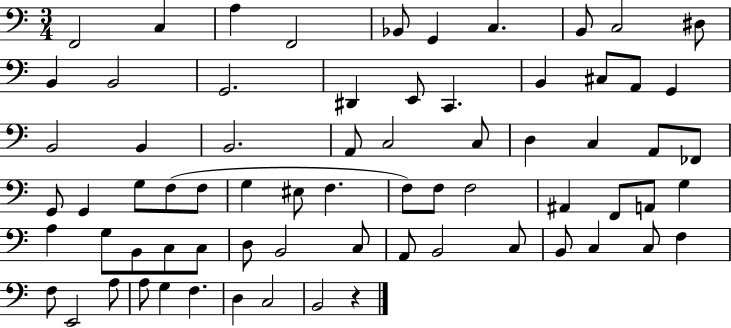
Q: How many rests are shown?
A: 1